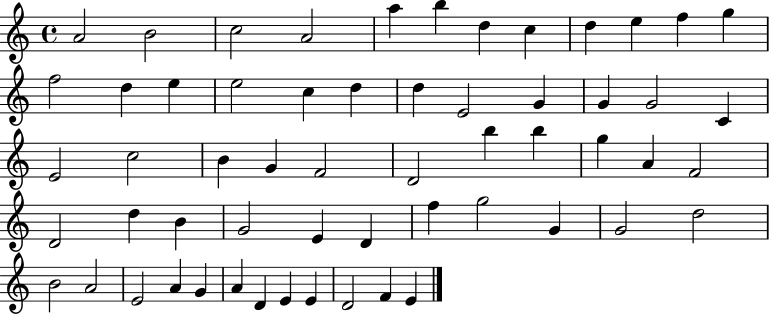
{
  \clef treble
  \time 4/4
  \defaultTimeSignature
  \key c \major
  a'2 b'2 | c''2 a'2 | a''4 b''4 d''4 c''4 | d''4 e''4 f''4 g''4 | \break f''2 d''4 e''4 | e''2 c''4 d''4 | d''4 e'2 g'4 | g'4 g'2 c'4 | \break e'2 c''2 | b'4 g'4 f'2 | d'2 b''4 b''4 | g''4 a'4 f'2 | \break d'2 d''4 b'4 | g'2 e'4 d'4 | f''4 g''2 g'4 | g'2 d''2 | \break b'2 a'2 | e'2 a'4 g'4 | a'4 d'4 e'4 e'4 | d'2 f'4 e'4 | \break \bar "|."
}